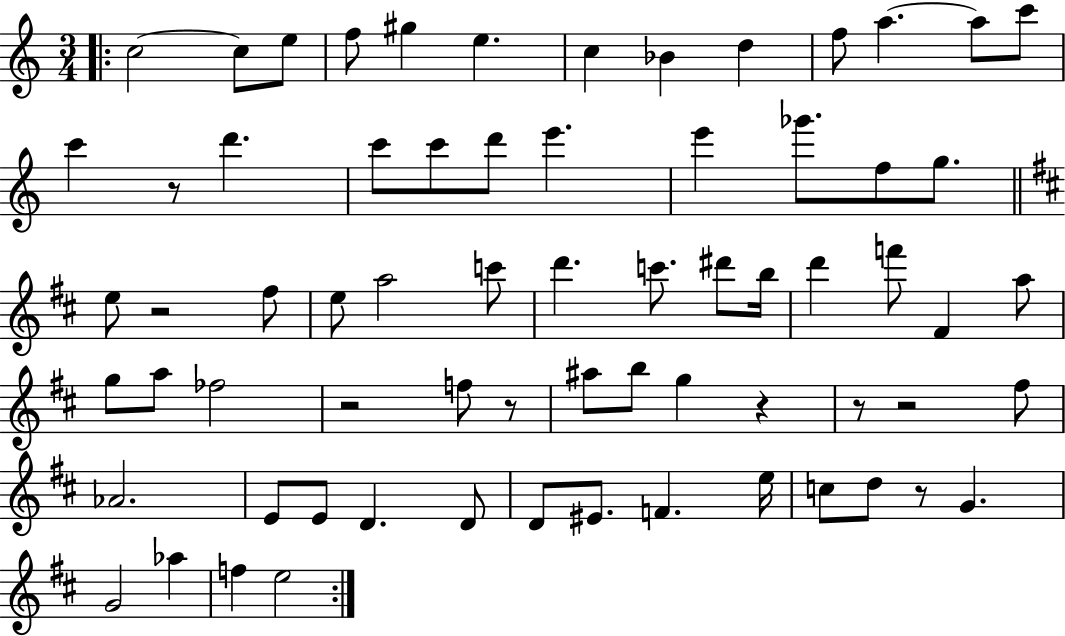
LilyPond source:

{
  \clef treble
  \numericTimeSignature
  \time 3/4
  \key c \major
  \repeat volta 2 { \bar ".|:" c''2~ c''8 e''8 | f''8 gis''4 e''4. | c''4 bes'4 d''4 | f''8 a''4.~ a''8 c'''8 | \break c'''4 r8 d'''4. | c'''8 c'''8 d'''8 e'''4. | e'''4 ges'''8. f''8 g''8. | \bar "||" \break \key d \major e''8 r2 fis''8 | e''8 a''2 c'''8 | d'''4. c'''8. dis'''8 b''16 | d'''4 f'''8 fis'4 a''8 | \break g''8 a''8 fes''2 | r2 f''8 r8 | ais''8 b''8 g''4 r4 | r8 r2 fis''8 | \break aes'2. | e'8 e'8 d'4. d'8 | d'8 eis'8. f'4. e''16 | c''8 d''8 r8 g'4. | \break g'2 aes''4 | f''4 e''2 | }
}